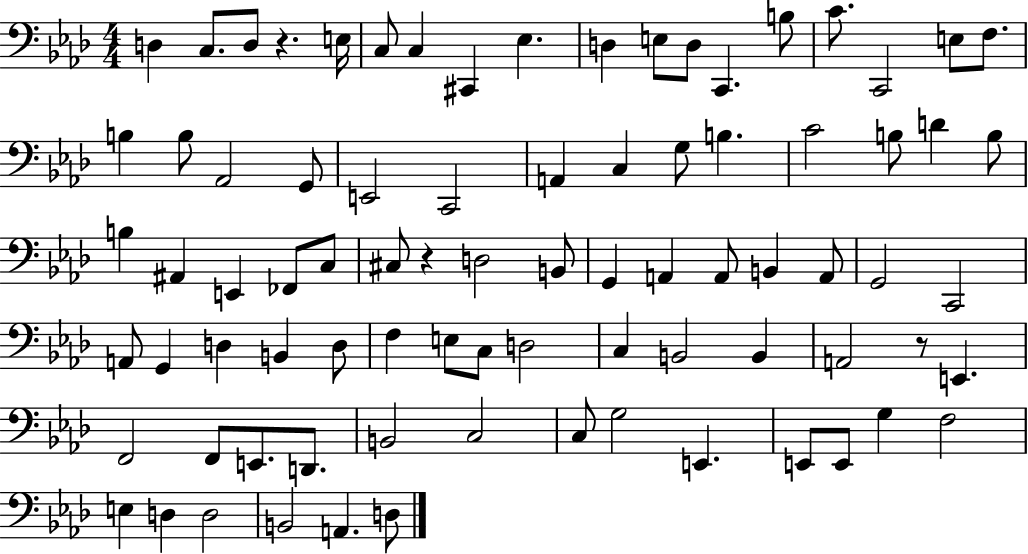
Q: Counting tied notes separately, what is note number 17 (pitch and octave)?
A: F3